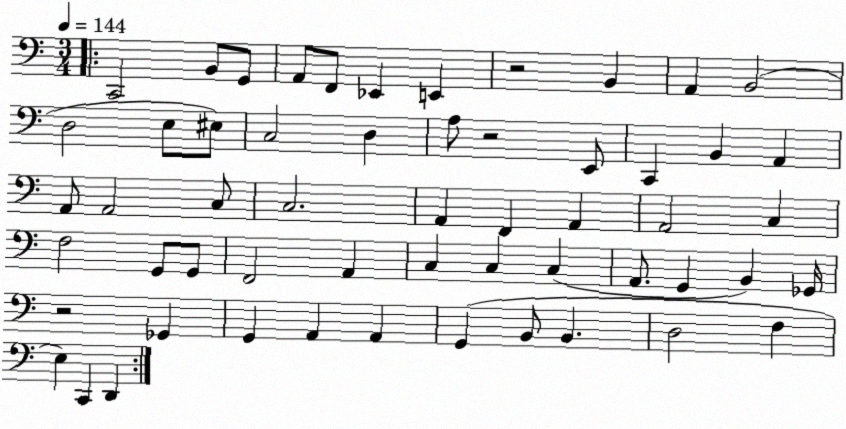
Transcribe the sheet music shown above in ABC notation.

X:1
T:
M:3/4
L:1/8
Q:1/4=144
K:C clef=bass
|: C,,4 B,, G,, | A,, F,, _E,,2 =E,,2 | z4 B,,2 | A,,2 (B,,4 |
D,4 E, ^E,) | C,4 D,2 | A, z4 E,, | C,,2 B,,2 A,,2 |
A,, A,,4 C, | C,6 | A,,2 F,,2 A,,2 | A,,4 C,2 |
F,4 G,, G,, | F,,4 A,,2 | C,2 C,2 (C,2 | A,,3/2 G,,2 B,,2) _G,,/2 |
z4 _G,,2 | G,,2 A,,2 A,,2 | (G,,2 B,, B,,3 | D,4 F,2 |
E,2) C,,2 D,,2 :|